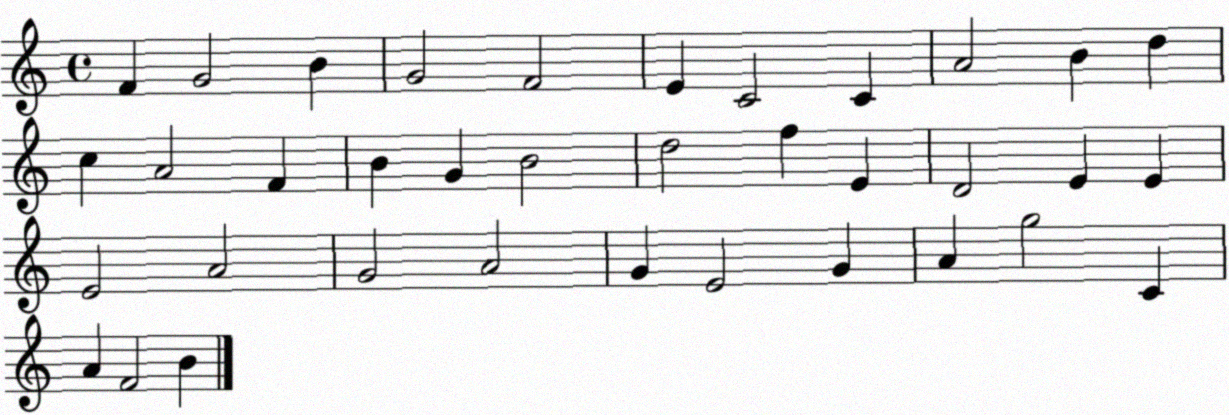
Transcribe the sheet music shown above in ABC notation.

X:1
T:
M:C
L:1/8
K:C
F2 G4 B2 | G4 F4 | E2 C4 C2 | A4 B2 d2 |
c2 A4 F2 | B2 G2 B4 | d4 f2 E2 | D4 E2 E2 |
E4 A4 | G4 A4 | G2 E4 G2 | A2 g4 C2 |
A2 F4 B2 |]